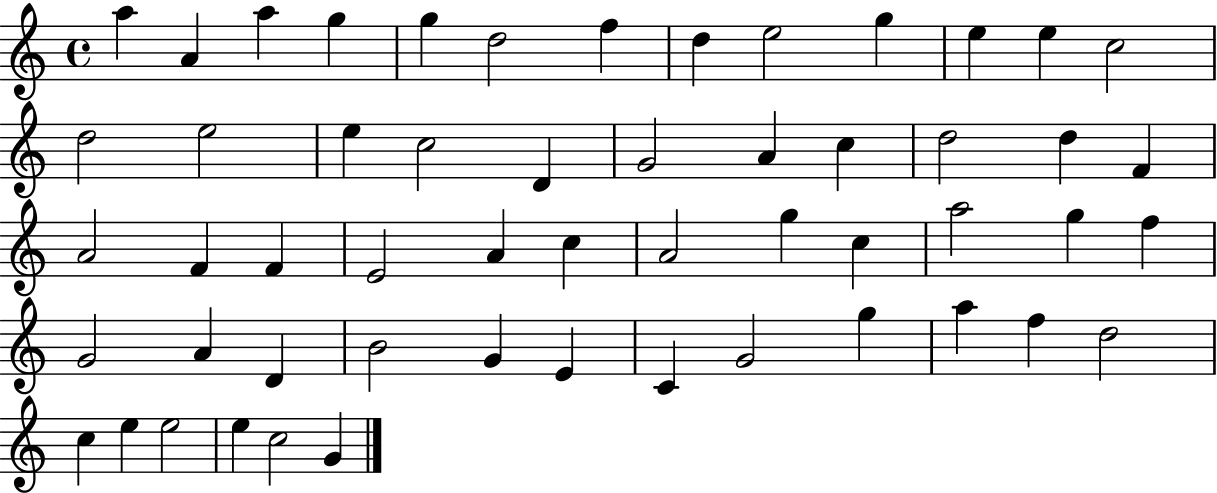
X:1
T:
M:C
L:1/8
K:C
a2 A2 a2 g2 | g2 d4 f2 | d2 e4 g2 | e2 e2 c4 |
d4 e4 | e2 c4 D2 | G4 A2 c2 | d4 d2 F2 |
A4 F2 F2 | E4 A2 c2 | A4 g2 c2 | a4 g2 f2 |
G4 A2 D2 | B4 G2 E2 | C2 G4 g2 | a2 f2 d4 |
c2 e2 e4 | e2 c4 G2 |]